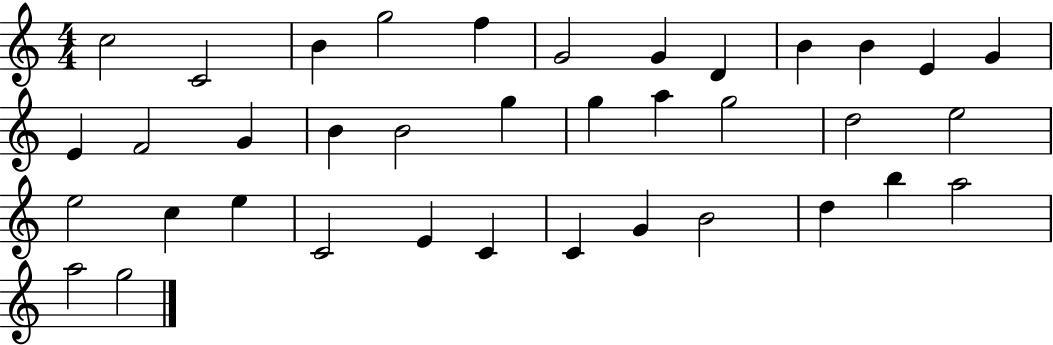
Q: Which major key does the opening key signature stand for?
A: C major